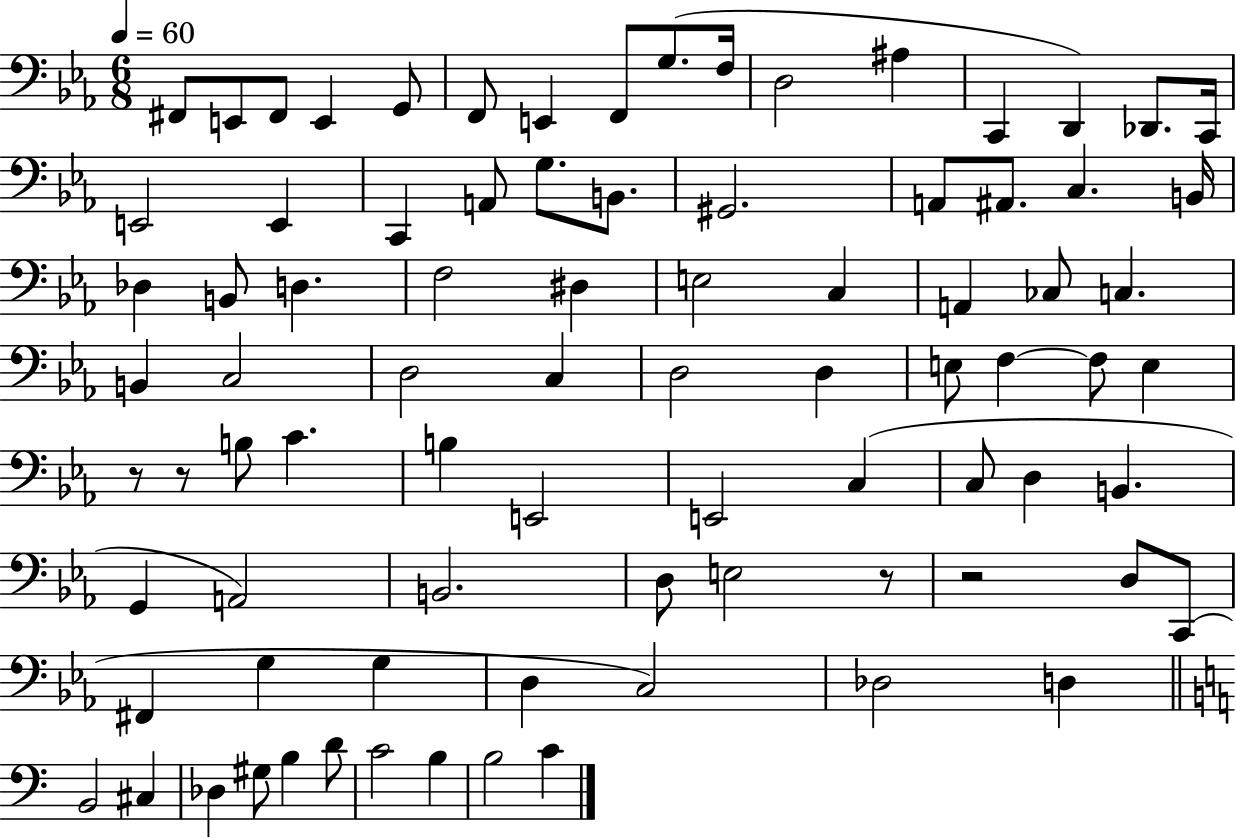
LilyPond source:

{
  \clef bass
  \numericTimeSignature
  \time 6/8
  \key ees \major
  \tempo 4 = 60
  fis,8 e,8 fis,8 e,4 g,8 | f,8 e,4 f,8 g8.( f16 | d2 ais4 | c,4 d,4) des,8. c,16 | \break e,2 e,4 | c,4 a,8 g8. b,8. | gis,2. | a,8 ais,8. c4. b,16 | \break des4 b,8 d4. | f2 dis4 | e2 c4 | a,4 ces8 c4. | \break b,4 c2 | d2 c4 | d2 d4 | e8 f4~ f8 e4 | \break r8 r8 b8 c'4. | b4 e,2 | e,2 c4( | c8 d4 b,4. | \break g,4 a,2) | b,2. | d8 e2 r8 | r2 d8 c,8( | \break fis,4 g4 g4 | d4 c2) | des2 d4 | \bar "||" \break \key c \major b,2 cis4 | des4 gis8 b4 d'8 | c'2 b4 | b2 c'4 | \break \bar "|."
}